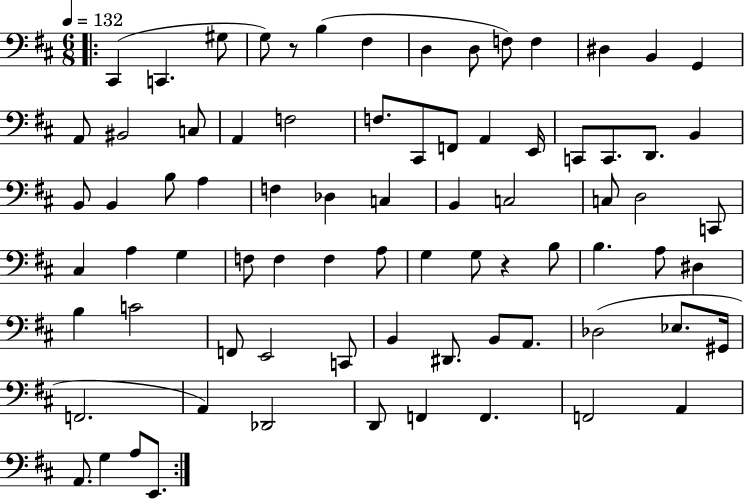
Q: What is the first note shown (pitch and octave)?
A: C#2